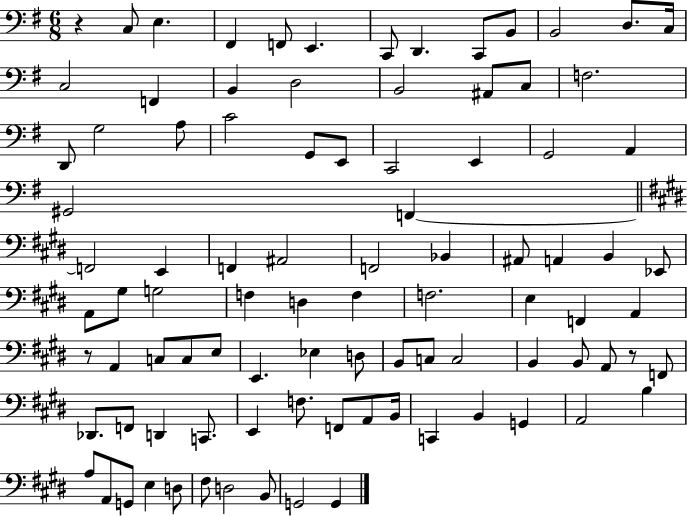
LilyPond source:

{
  \clef bass
  \numericTimeSignature
  \time 6/8
  \key g \major
  r4 c8 e4. | fis,4 f,8 e,4. | c,8 d,4. c,8 b,8 | b,2 d8. c16 | \break c2 f,4 | b,4 d2 | b,2 ais,8 c8 | f2. | \break d,8 g2 a8 | c'2 g,8 e,8 | c,2 e,4 | g,2 a,4 | \break gis,2 f,4~ | \bar "||" \break \key e \major f,2 e,4 | f,4 ais,2 | f,2 bes,4 | ais,8 a,4 b,4 ees,8 | \break a,8 gis8 g2 | f4 d4 f4 | f2. | e4 f,4 a,4 | \break r8 a,4 c8 c8 e8 | e,4. ees4 d8 | b,8 c8 c2 | b,4 b,8 a,8 r8 f,8 | \break des,8. f,8 d,4 c,8. | e,4 f8. f,8 a,8 b,16 | c,4 b,4 g,4 | a,2 b4 | \break a8 a,8 g,8 e4 d8 | fis8 d2 b,8 | g,2 g,4 | \bar "|."
}